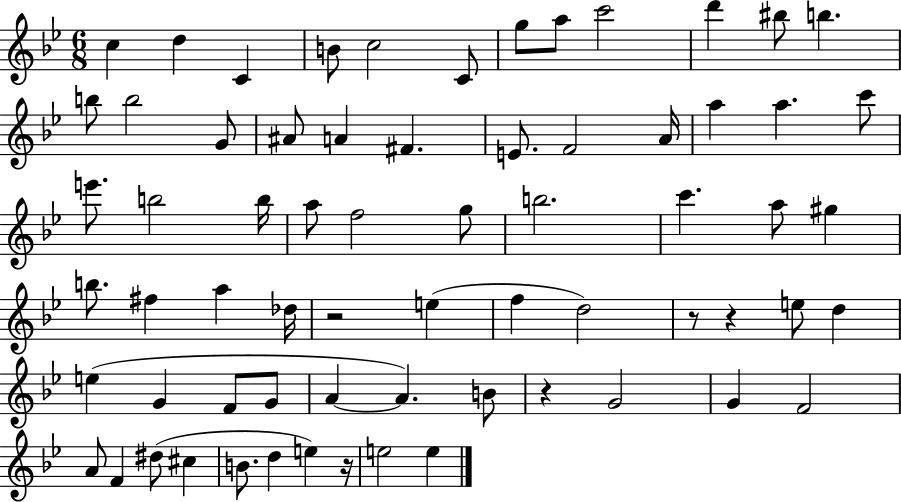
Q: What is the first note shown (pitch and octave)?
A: C5